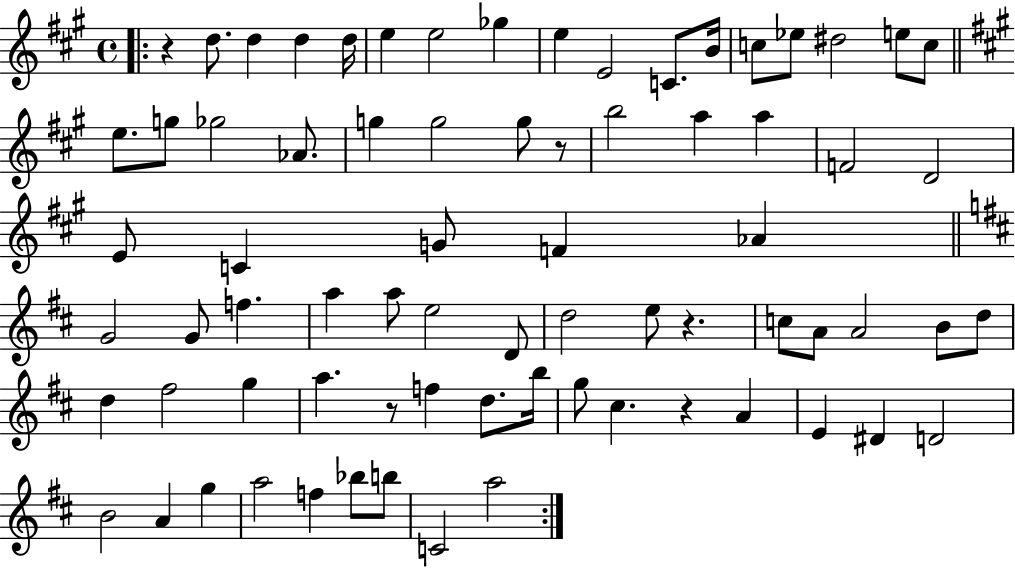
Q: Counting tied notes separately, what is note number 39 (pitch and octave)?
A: E5